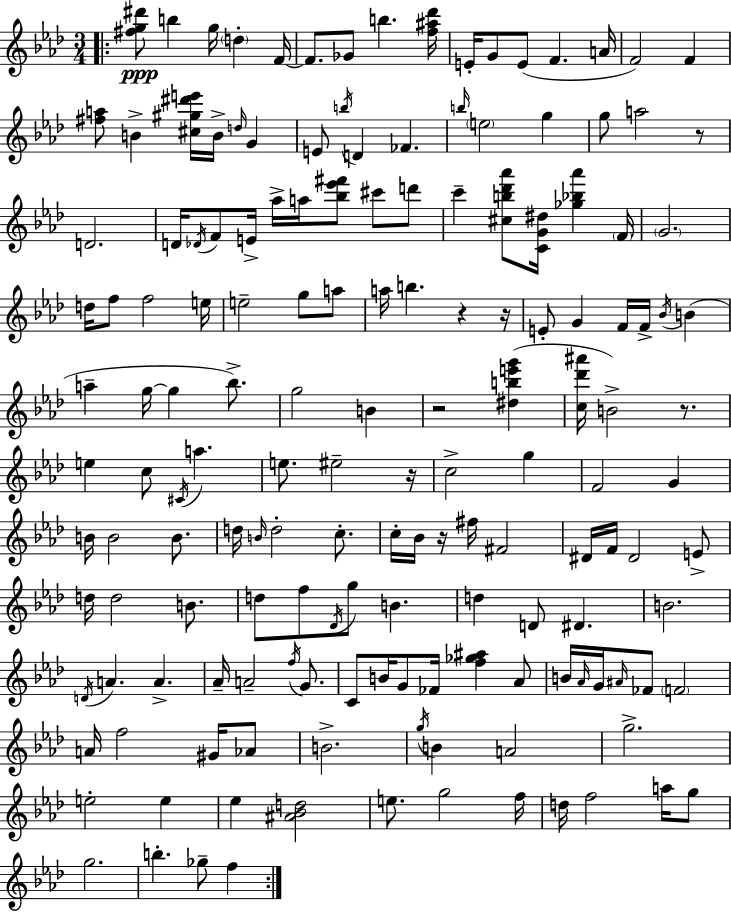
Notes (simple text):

[F#5,G5,D#6]/e B5/q G5/s D5/q F4/s F4/e. Gb4/e B5/q. [F5,A#5,Db6]/s E4/s G4/e E4/e F4/q. A4/s F4/h F4/q [F#5,A5]/e B4/q [C#5,G#5,D#6,E6]/s B4/s {D5/s} G4/q E4/e {B5/s} D4/q Fb4/q. {B5/s} E5/h G5/q G5/e A5/h R/e D4/h. D4/s {Db4/s} F4/e E4/s Ab5/s A5/s [Bb5,Eb6,F#6]/e C#6/e D6/e C6/q [C#5,B5,Db6,Ab6]/e [C4,G4,D#5]/s [Gb5,Bb5,Ab6]/q F4/s G4/h. D5/s F5/e F5/h E5/s E5/h G5/e A5/e A5/s B5/q. R/q R/s E4/e G4/q F4/s F4/s {Bb4/s} B4/q A5/q G5/s G5/q Bb5/e. G5/h B4/q R/h [D#5,B5,E6,G6]/q [C5,Db6,A#6]/s B4/h R/e. E5/q C5/e {C#4/s} A5/q. E5/e. E#5/h R/s C5/h G5/q F4/h G4/q B4/s B4/h B4/e. D5/s {B4/s} D5/h C5/e. C5/s Bb4/s R/s F#5/s F#4/h D#4/s F4/s D#4/h E4/e D5/s D5/h B4/e. D5/e F5/e {Db4/s} G5/e B4/q. D5/q D4/e D#4/q. B4/h. {D4/s} A4/q. A4/q. Ab4/s A4/h {F5/s} G4/e. C4/e B4/s G4/e Fb4/s [F5,Gb5,A#5]/q Ab4/e B4/s {Ab4/s} G4/s {A#4/s} Fb4/e F4/h A4/s F5/h G#4/s Ab4/e B4/h. {G5/s} B4/q A4/h G5/h. E5/h E5/q Eb5/q [A#4,Bb4,D5]/h E5/e. G5/h F5/s D5/s F5/h A5/s G5/e G5/h. B5/q. Gb5/e F5/q